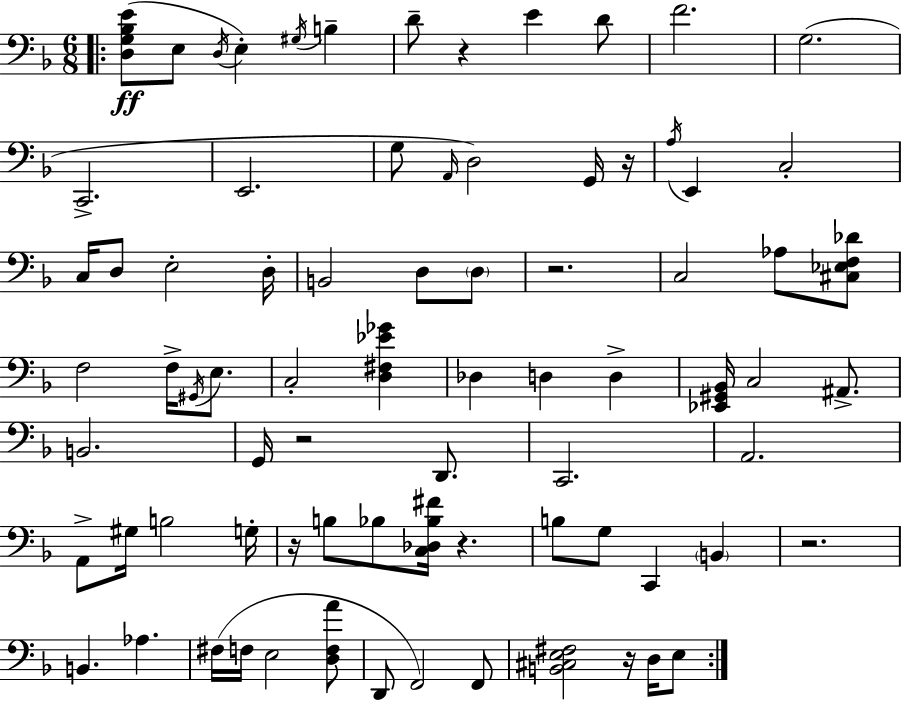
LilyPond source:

{
  \clef bass
  \numericTimeSignature
  \time 6/8
  \key f \major
  \repeat volta 2 { \bar ".|:" <d g bes e'>8(\ff e8 \acciaccatura { d16 }) e4-. \acciaccatura { gis16 } b4-- | d'8-- r4 e'4 d'8 | f'2. | g2.( | \break c,2.-> | e,2. | g8 \grace { a,16 } d2) g,16 r16 | \acciaccatura { a16 } e,4 c2-. | \break c16 d8 e2-. d16-. | b,2 d8 \parenthesize d8 | r2. | c2 aes8 <cis ees f des'>8 | \break f2 f16-> \acciaccatura { gis,16 } e8. | c2-. <d fis ees' ges'>4 | des4 d4 d4-> | <ees, gis, bes,>16 c2 ais,8.-> | \break b,2. | g,16 r2 d,8. | c,2. | a,2. | \break a,8-> gis16 b2 g16-. | r16 b8 bes8 <c des bes fis'>16 r4. | b8 g8 c,4 \parenthesize b,4 | r2. | \break b,4. aes4. | fis16( f16 e2 <d f a'>8 | d,8 f,2) f,8 | <b, cis e fis>2 r16 d16 e8 | \break }
}